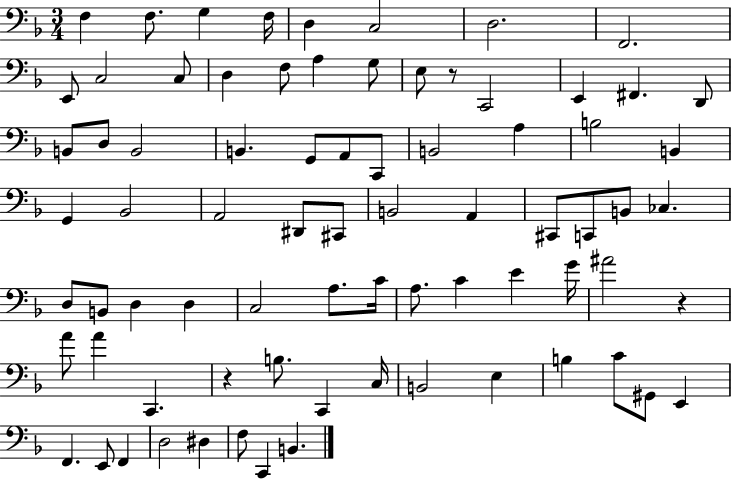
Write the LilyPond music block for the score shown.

{
  \clef bass
  \numericTimeSignature
  \time 3/4
  \key f \major
  f4 f8. g4 f16 | d4 c2 | d2. | f,2. | \break e,8 c2 c8 | d4 f8 a4 g8 | e8 r8 c,2 | e,4 fis,4. d,8 | \break b,8 d8 b,2 | b,4. g,8 a,8 c,8 | b,2 a4 | b2 b,4 | \break g,4 bes,2 | a,2 dis,8 cis,8 | b,2 a,4 | cis,8 c,8 b,8 ces4. | \break d8 b,8 d4 d4 | c2 a8. c'16 | a8. c'4 e'4 g'16 | ais'2 r4 | \break a'8 a'4 c,4. | r4 b8. c,4 c16 | b,2 e4 | b4 c'8 gis,8 e,4 | \break f,4. e,8 f,4 | d2 dis4 | f8 c,4 b,4. | \bar "|."
}